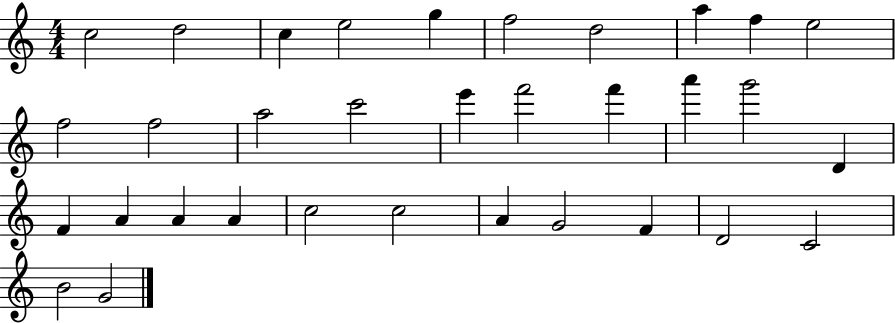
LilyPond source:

{
  \clef treble
  \numericTimeSignature
  \time 4/4
  \key c \major
  c''2 d''2 | c''4 e''2 g''4 | f''2 d''2 | a''4 f''4 e''2 | \break f''2 f''2 | a''2 c'''2 | e'''4 f'''2 f'''4 | a'''4 g'''2 d'4 | \break f'4 a'4 a'4 a'4 | c''2 c''2 | a'4 g'2 f'4 | d'2 c'2 | \break b'2 g'2 | \bar "|."
}